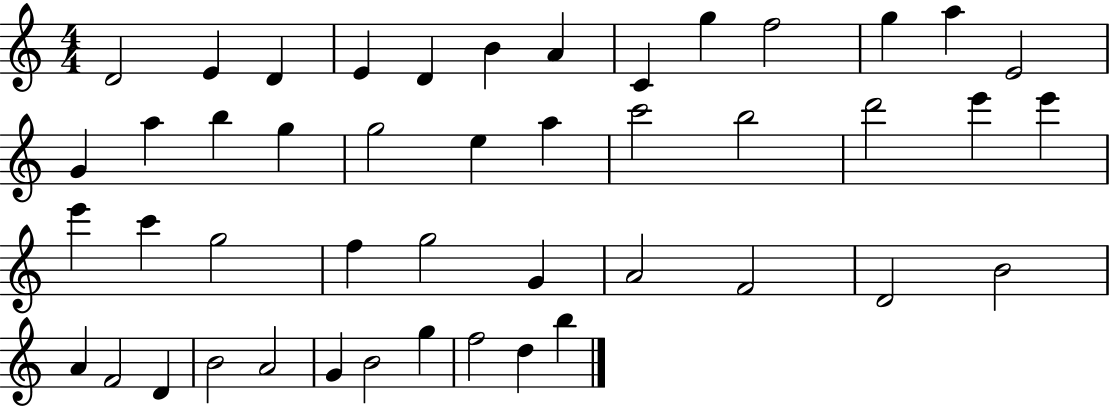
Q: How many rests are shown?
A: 0